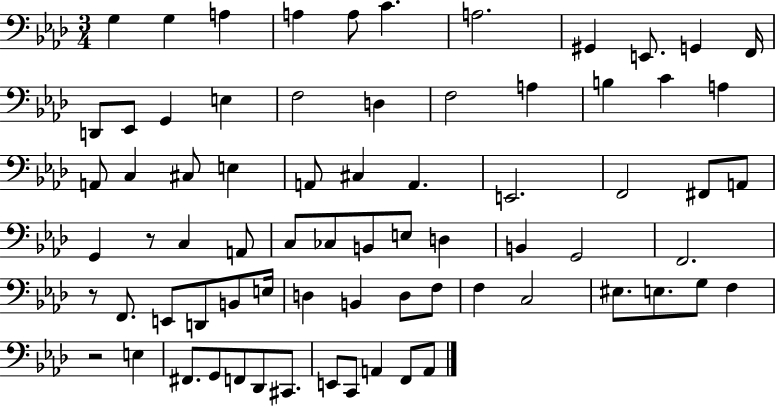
X:1
T:
M:3/4
L:1/8
K:Ab clef=bass
G,2 G,2 =A,2 | =A,2 =A, C3 | =A,6 | ^G,,2 =E,,3/2 =G,,2 F,,/2 |
=D,, E,, G,,2 =E,2 | F,4 =D,2 | F,4 =A,2 | =B,2 C2 =A,2 |
=A,, C,2 ^C, =E,2 | =A,, ^C,2 =A,,3 | =E,,6 | F,,4 ^F,, =A,, |
G,,2 z C,2 =A,, | C, _C, =B,, =E, =D,2 | =B,,2 G,,4 | F,,6 |
z F,,3/2 =E,, =D,, =B,, =E,/2 | =D,2 =B,,2 =D, F, | F,2 C,4 | ^E,3/2 =E,3/2 G, F,2 |
z4 =E,2 | ^F,,3/2 G,, =F,, D,, ^C,,3/2 | =E,, C,, =A,,2 F,, =A,, |]